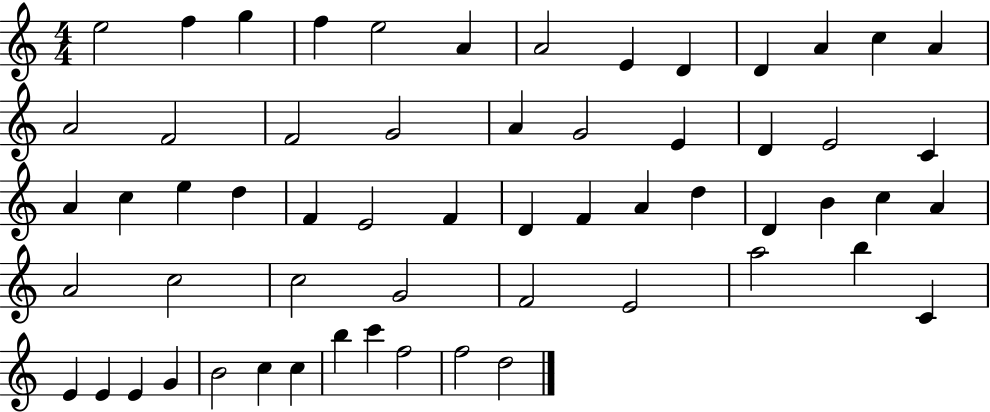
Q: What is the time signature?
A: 4/4